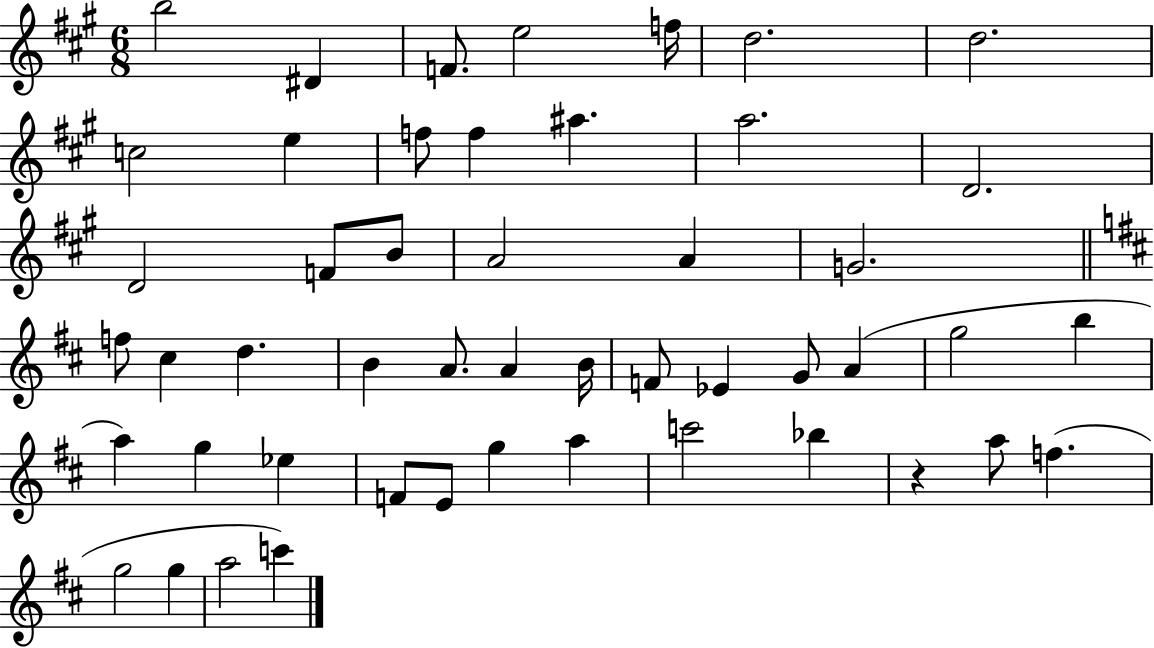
B5/h D#4/q F4/e. E5/h F5/s D5/h. D5/h. C5/h E5/q F5/e F5/q A#5/q. A5/h. D4/h. D4/h F4/e B4/e A4/h A4/q G4/h. F5/e C#5/q D5/q. B4/q A4/e. A4/q B4/s F4/e Eb4/q G4/e A4/q G5/h B5/q A5/q G5/q Eb5/q F4/e E4/e G5/q A5/q C6/h Bb5/q R/q A5/e F5/q. G5/h G5/q A5/h C6/q